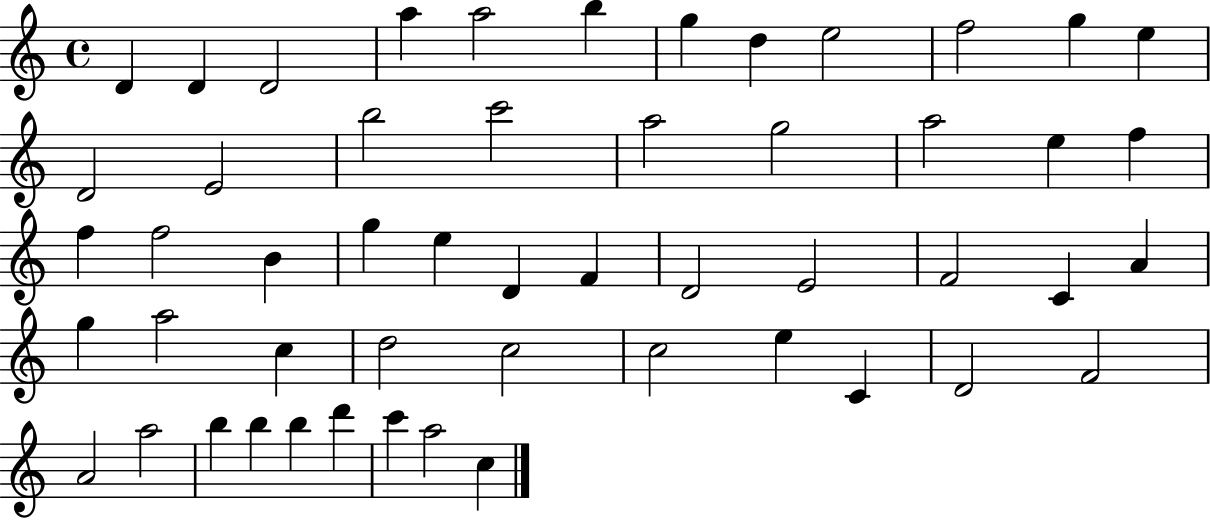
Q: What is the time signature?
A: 4/4